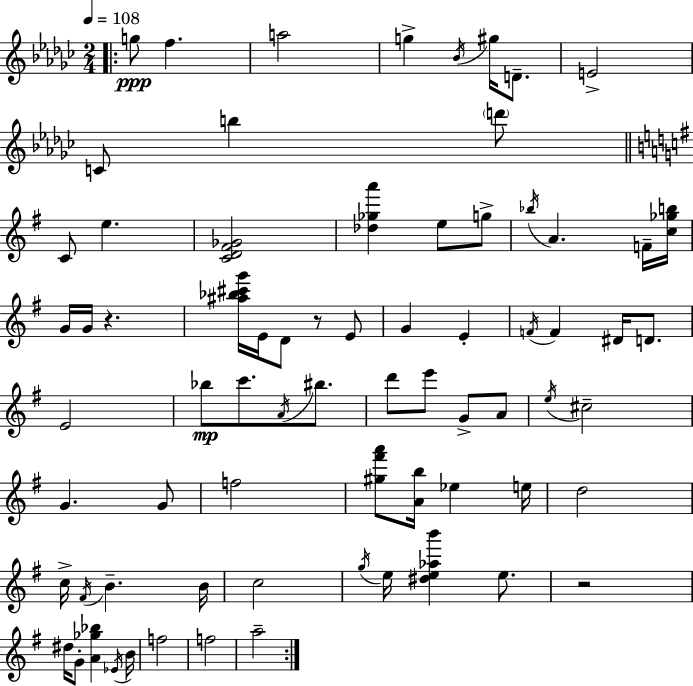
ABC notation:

X:1
T:
M:2/4
L:1/8
Q:1/4=108
K:Ebm
|: !ppp!=g f3 | =a4 | !accent!=g2 {/B/2} ^g/2 !tenuto!=D3/2 | !accent!=E4 |
=C =b2 =d' ||
K:G
C e3 | [CDF_G]4 | [_d_ga']2 e !accent!=g | {/_b/2} A3 !tenuto!=F/2 [c_g=b]/2 |
G/2 G/2 z3 | [^a_b^c'g']/2 E/2 D z E | G2 .E2 | {/=F/2} =F2 ^D/2 =D3/2 |
E4 | !mp!_b c'3/2 {/A/2} ^b3/2 | d' e' !accent!G A | {/e/2} !tenuto!^c4 |
G3 G | =f4 | [^gf'a'] [Ab]/2 _e2 =e/2 | d4 |
!accent!c/2 {/F/2} !tenuto!B3 B/2 | c4 | {/g/2} e/2 [^de_ab']2 e3/2 | z4 |
^d/2 .G [A_g_b]2 {/_E/2} =B/2 | =f4 | =f4 | !tenuto!a4 :|